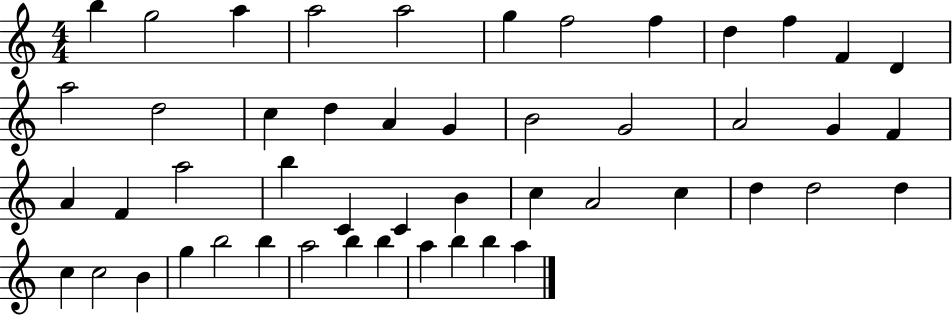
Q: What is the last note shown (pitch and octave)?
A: A5